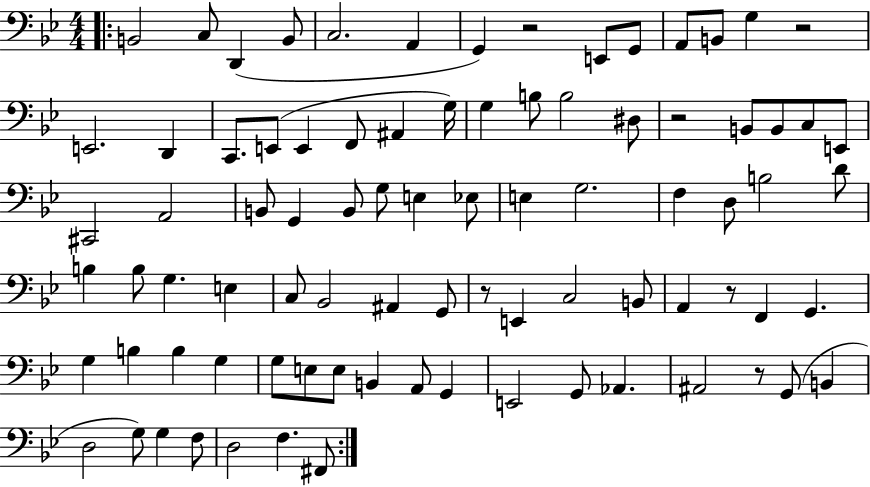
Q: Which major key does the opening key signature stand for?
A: Bb major